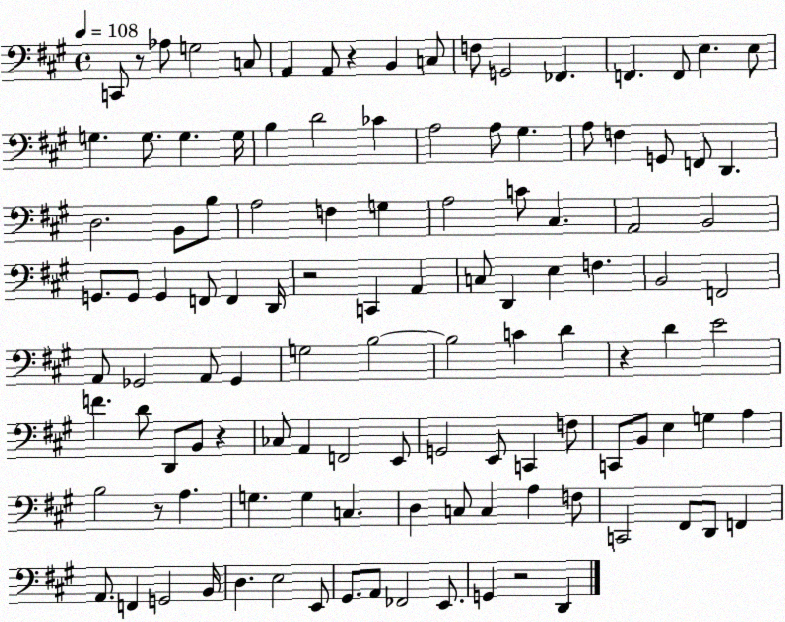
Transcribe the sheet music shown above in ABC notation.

X:1
T:
M:C
L:1/8
Q:1/4=108
K:A clef=bass
=C,, z _A, =G,4 =C, | A,,2 A,, z2 B,,2 =C, | =F, =G,,4 _F,,3 | =F,,3 =F,, E,3 E, |
=G,3 =G,3/2 =G,3 =G,/2 | B,2 D4 _C2 | A,4 A, G,3 | A, =F,2 =G,, =F,, D,,3 |
D,6 B,, B, | A,4 =F,2 =G,2 | A,4 =C ^C,3 | A,,4 B,,4 |
=G,,3/2 =G,, =G,,2 =F,, =F,,2 D,,/2 | z4 =C,,2 A,,2 | =C, D,,2 E,2 =F,3 | B,,4 =F,,4 |
A,, _G,,4 A,, _G,,2 | =G,4 B,4- | B,4 =C2 D2 | z2 D2 E4 |
=F3 D D,, B,, z2 | _C, A,,2 =F,,4 E,, | =G,,4 E,, =C,,2 =F, | =C,, B,, E,2 =G,2 A,2 |
B,4 z A,3 | =G,3 =G,2 =C,3 | D,2 =C, =C,2 A,2 =F, | =C,,4 F,, D,, =F,,2 |
A,,3/2 =F,,2 =G,,4 B,,/2 | D,3 E,4 E,, | G,,3/2 A,, _F,,4 E,,3/2 | =G,,2 z4 D,,2 |]